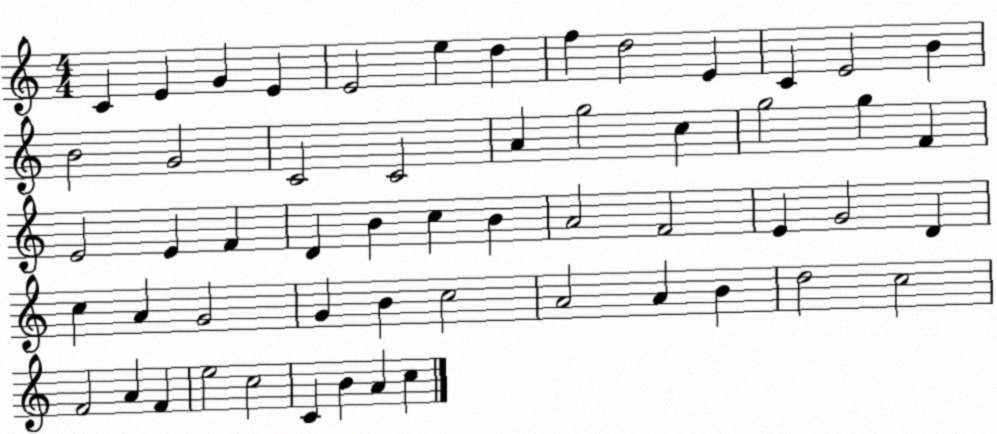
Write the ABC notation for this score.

X:1
T:
M:4/4
L:1/8
K:C
C2 E2 G2 E2 | E4 e2 d2 | f2 d4 E2 | C2 E4 B2 |
B4 G4 | C4 C4 | A2 g4 c2 | g4 g2 F2 |
E4 E2 F2 | D2 B2 c2 B2 | A4 F4 | E2 G4 D2 |
c2 A2 G4 | G2 B2 c4 | A4 A2 B2 | d4 c4 |
F4 A2 F2 | e4 c4 | C2 B2 A2 c2 |]